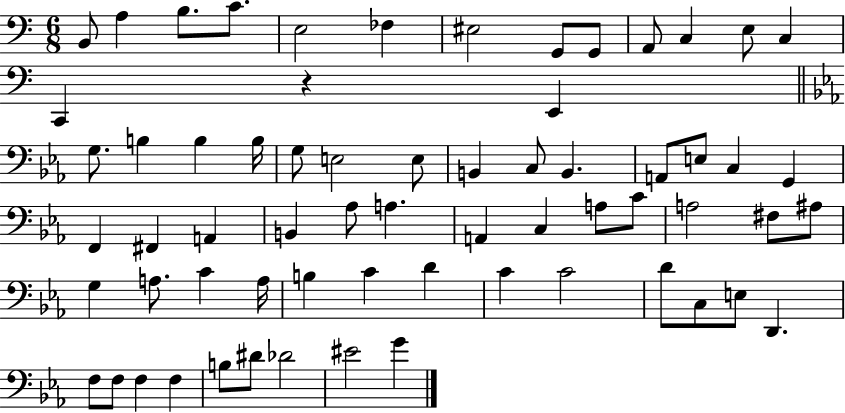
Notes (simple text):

B2/e A3/q B3/e. C4/e. E3/h Fb3/q E#3/h G2/e G2/e A2/e C3/q E3/e C3/q C2/q R/q E2/q G3/e. B3/q B3/q B3/s G3/e E3/h E3/e B2/q C3/e B2/q. A2/e E3/e C3/q G2/q F2/q F#2/q A2/q B2/q Ab3/e A3/q. A2/q C3/q A3/e C4/e A3/h F#3/e A#3/e G3/q A3/e. C4/q A3/s B3/q C4/q D4/q C4/q C4/h D4/e C3/e E3/e D2/q. F3/e F3/e F3/q F3/q B3/e D#4/e Db4/h E#4/h G4/q